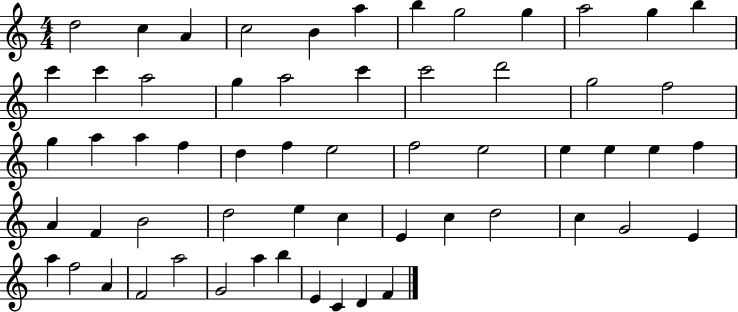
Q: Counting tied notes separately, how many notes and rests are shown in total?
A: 59